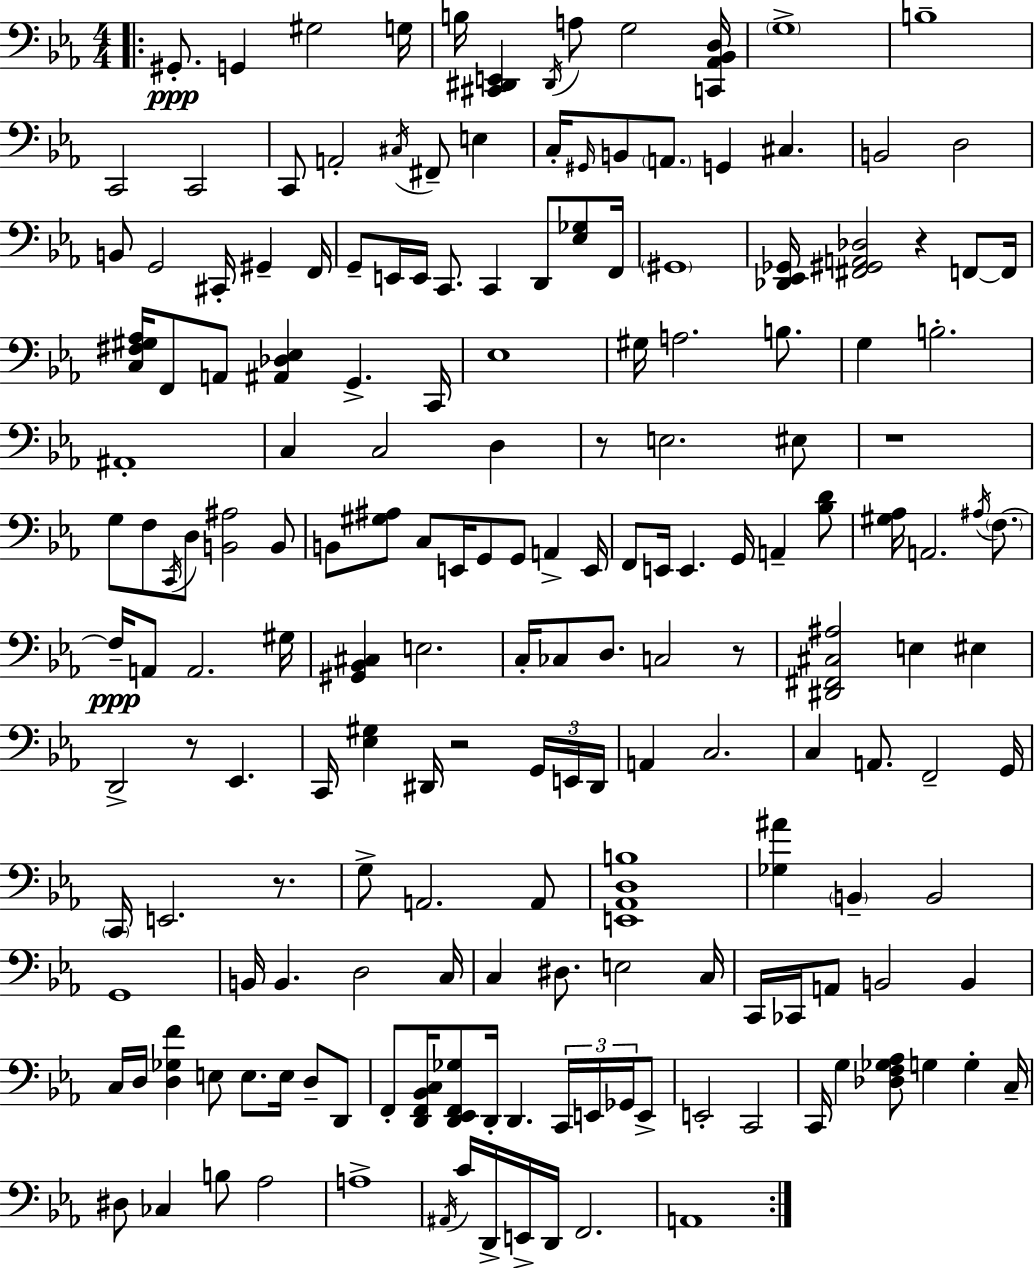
G#2/e. G2/q G#3/h G3/s B3/s [C#2,D#2,E2]/q {D#2/s} A3/e G3/h [C2,Ab2,Bb2,D3]/s G3/w B3/w C2/h C2/h C2/e A2/h {C#3/s} F#2/e E3/q C3/s {G#2/s} B2/e A2/e. G2/q C#3/q. B2/h D3/h B2/e G2/h C#2/s G#2/q F2/s G2/e E2/s E2/s C2/e. C2/q D2/e [Eb3,Gb3]/e F2/s G#2/w [Db2,Eb2,Gb2]/s [F#2,G#2,A2,Db3]/h R/q F2/e F2/s [C3,F#3,G#3,Ab3]/s F2/e A2/e [A#2,Db3,Eb3]/q G2/q. C2/s Eb3/w G#3/s A3/h. B3/e. G3/q B3/h. A#2/w C3/q C3/h D3/q R/e E3/h. E#3/e R/w G3/e F3/e {C2/s} D3/e [B2,A#3]/h B2/e B2/e [G#3,A#3]/e C3/e E2/s G2/e G2/e A2/q E2/s F2/e E2/s E2/q. G2/s A2/q [Bb3,D4]/e [G#3,Ab3]/s A2/h. {A#3/s} F3/e. F3/s A2/e A2/h. G#3/s [G#2,Bb2,C#3]/q E3/h. C3/s Cb3/e D3/e. C3/h R/e [D#2,F#2,C#3,A#3]/h E3/q E#3/q D2/h R/e Eb2/q. C2/s [Eb3,G#3]/q D#2/s R/h 3(G2/s E2/s D#2/s) A2/q C3/h. C3/q A2/e. F2/h G2/s C2/s E2/h. R/e. G3/e A2/h. A2/e [E2,Ab2,D3,B3]/w [Gb3,A#4]/q B2/q B2/h G2/w B2/s B2/q. D3/h C3/s C3/q D#3/e. E3/h C3/s C2/s Cb2/s A2/e B2/h B2/q C3/s D3/s [D3,Gb3,F4]/q E3/e E3/e. E3/s D3/e D2/e F2/e [D2,F2,Bb2,C3]/s [D2,Eb2,F2,Gb3]/e D2/s D2/q. 3(C2/s E2/s Gb2/s) E2/e E2/h C2/h C2/s G3/q [Db3,F3,Gb3,Ab3]/e G3/q G3/q C3/s D#3/e Cb3/q B3/e Ab3/h A3/w {A#2/s} C4/s D2/s E2/s D2/s F2/h. A2/w